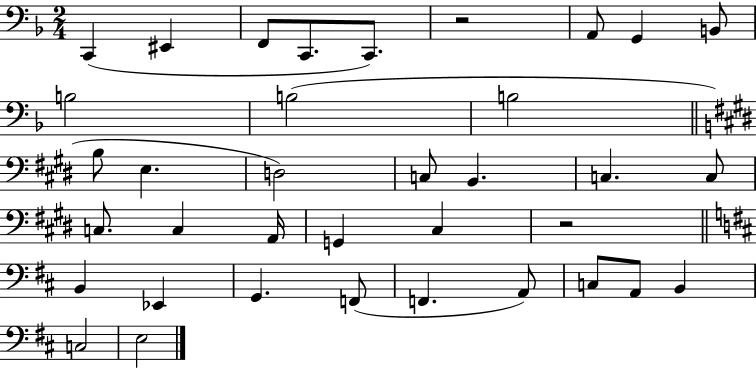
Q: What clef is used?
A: bass